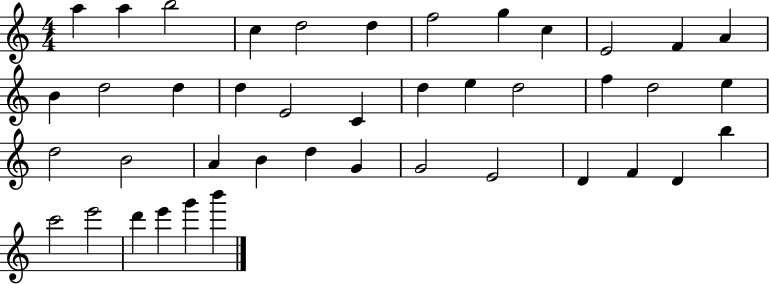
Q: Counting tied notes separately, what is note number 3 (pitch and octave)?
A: B5